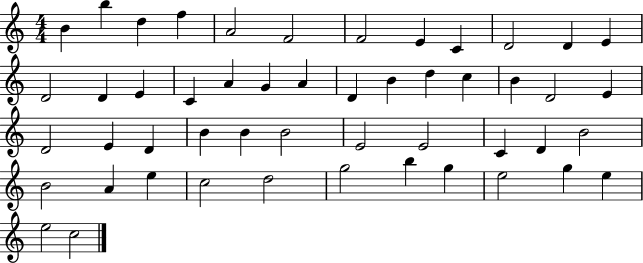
{
  \clef treble
  \numericTimeSignature
  \time 4/4
  \key c \major
  b'4 b''4 d''4 f''4 | a'2 f'2 | f'2 e'4 c'4 | d'2 d'4 e'4 | \break d'2 d'4 e'4 | c'4 a'4 g'4 a'4 | d'4 b'4 d''4 c''4 | b'4 d'2 e'4 | \break d'2 e'4 d'4 | b'4 b'4 b'2 | e'2 e'2 | c'4 d'4 b'2 | \break b'2 a'4 e''4 | c''2 d''2 | g''2 b''4 g''4 | e''2 g''4 e''4 | \break e''2 c''2 | \bar "|."
}